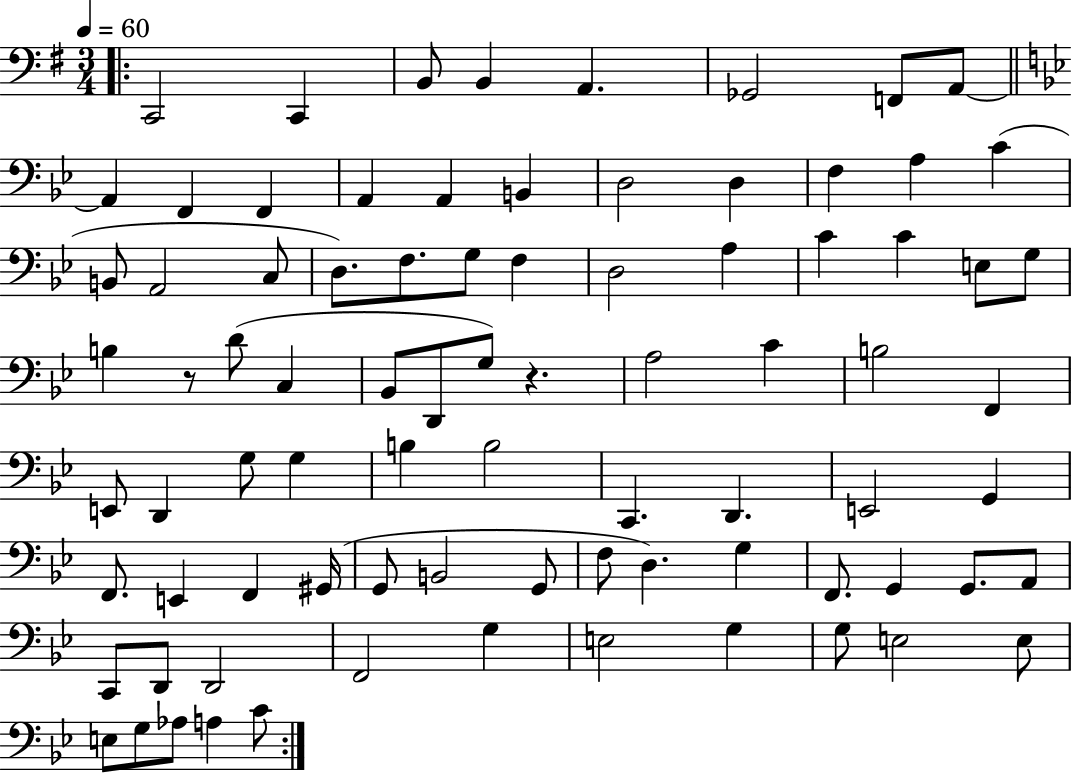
C2/h C2/q B2/e B2/q A2/q. Gb2/h F2/e A2/e A2/q F2/q F2/q A2/q A2/q B2/q D3/h D3/q F3/q A3/q C4/q B2/e A2/h C3/e D3/e. F3/e. G3/e F3/q D3/h A3/q C4/q C4/q E3/e G3/e B3/q R/e D4/e C3/q Bb2/e D2/e G3/e R/q. A3/h C4/q B3/h F2/q E2/e D2/q G3/e G3/q B3/q B3/h C2/q. D2/q. E2/h G2/q F2/e. E2/q F2/q G#2/s G2/e B2/h G2/e F3/e D3/q. G3/q F2/e. G2/q G2/e. A2/e C2/e D2/e D2/h F2/h G3/q E3/h G3/q G3/e E3/h E3/e E3/e G3/e Ab3/e A3/q C4/e